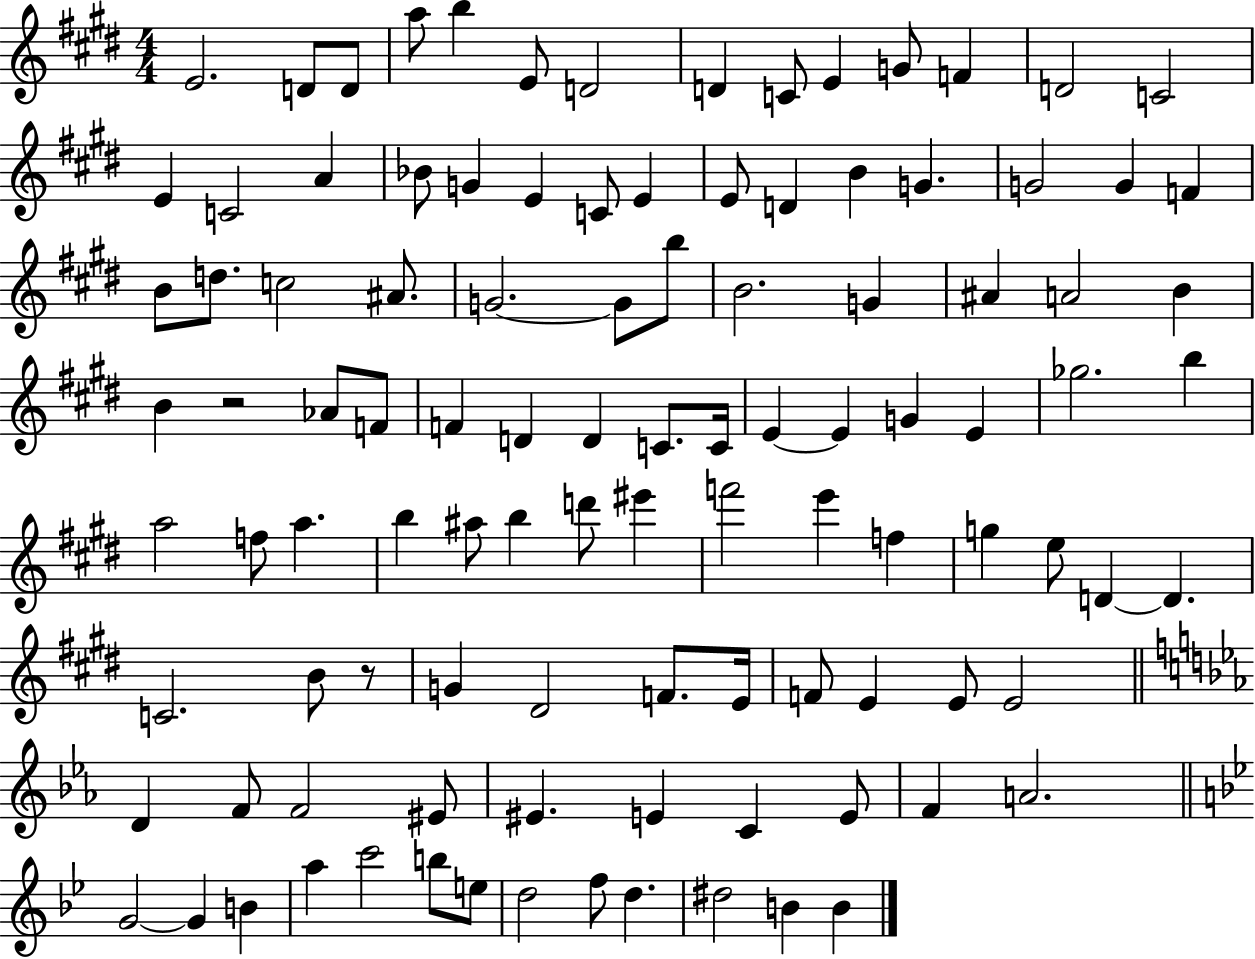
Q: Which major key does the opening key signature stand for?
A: E major